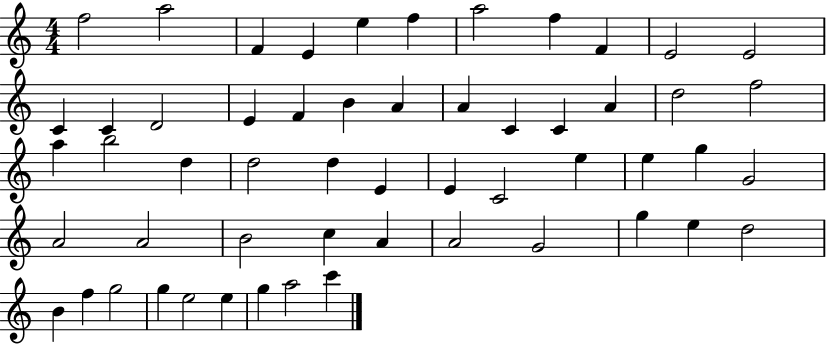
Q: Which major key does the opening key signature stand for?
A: C major